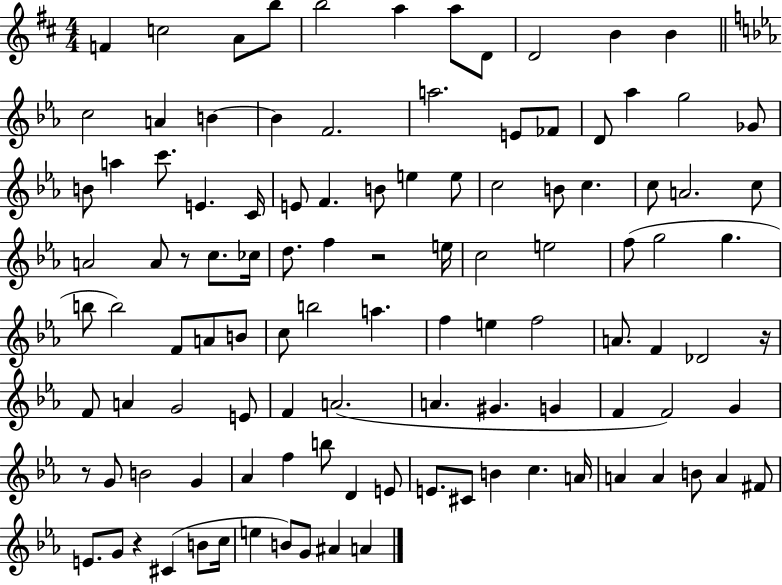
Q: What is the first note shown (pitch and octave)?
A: F4